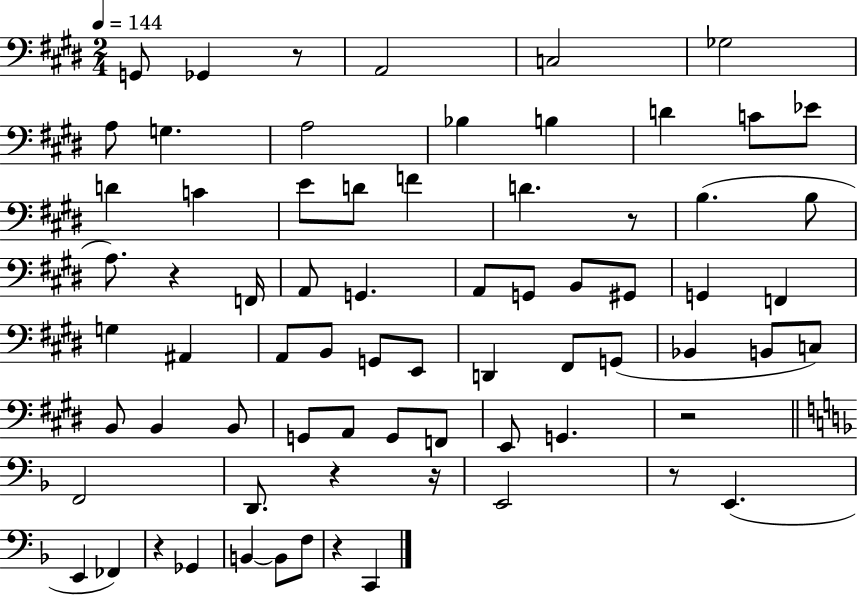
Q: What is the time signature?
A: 2/4